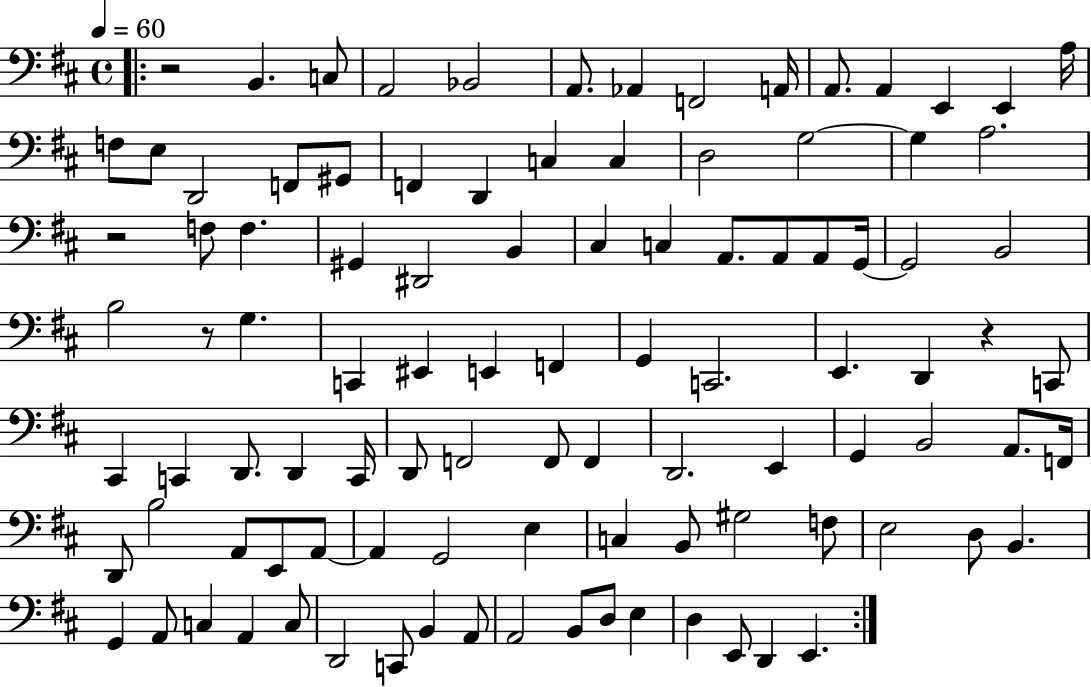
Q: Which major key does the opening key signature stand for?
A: D major